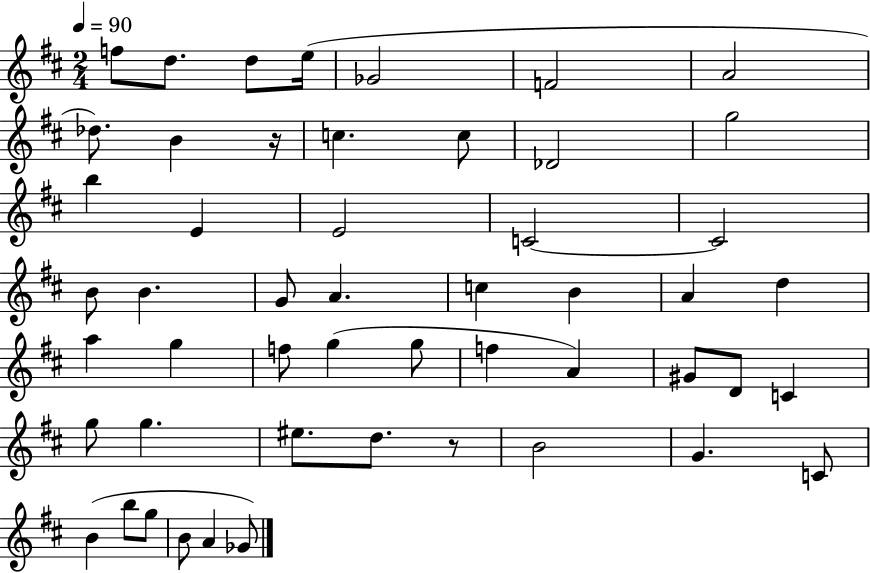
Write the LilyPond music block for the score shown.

{
  \clef treble
  \numericTimeSignature
  \time 2/4
  \key d \major
  \tempo 4 = 90
  f''8 d''8. d''8 e''16( | ges'2 | f'2 | a'2 | \break des''8.) b'4 r16 | c''4. c''8 | des'2 | g''2 | \break b''4 e'4 | e'2 | c'2~ | c'2 | \break b'8 b'4. | g'8 a'4. | c''4 b'4 | a'4 d''4 | \break a''4 g''4 | f''8 g''4( g''8 | f''4 a'4) | gis'8 d'8 c'4 | \break g''8 g''4. | eis''8. d''8. r8 | b'2 | g'4. c'8 | \break b'4( b''8 g''8 | b'8 a'4 ges'8) | \bar "|."
}